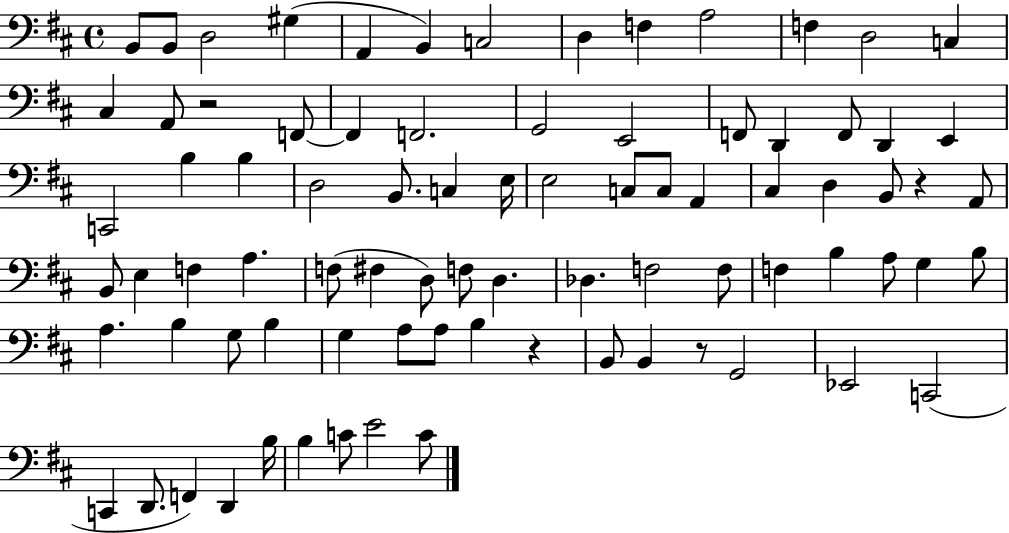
X:1
T:
M:C
L:1/8
K:D clef=bass
B,, B,, D,4 (^G,2 | A,,2 B,,2) =C,4 | D,2 =F,2 A,4 | =F,2 D,4 =C,2 |
C,2 A,, z4 =F,,- | =F,,2 =F,,6 | G,,4 E,,4 | =F,, D,,2 =F,, D,,2 E,,2 |
=C,,4 B,2 B,2 | D,4 B,,3/2 =C,2 E,/2 | E,4 =C, =C, A,,2 | C,2 D,2 B,, z2 A,, |
B,, E,2 =F,2 A,3 | (=F, ^F,2 D,) =F, D,3 | _D,3 =F,4 =F, | =F,2 B,2 A, G,2 B, |
A,3 B,2 G, B,2 | G,2 A, A, B,2 z2 | B,, B,,2 z G,,4 | _E,,4 (=C,,4 |
=C,,2 D,,3/2 =F,,2) D,,2 B,/2 | B,2 =C E4 =C |]